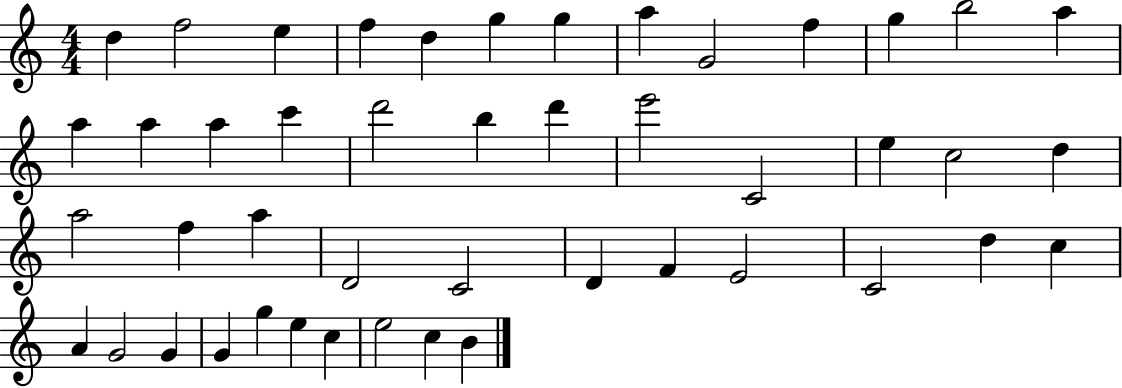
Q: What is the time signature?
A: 4/4